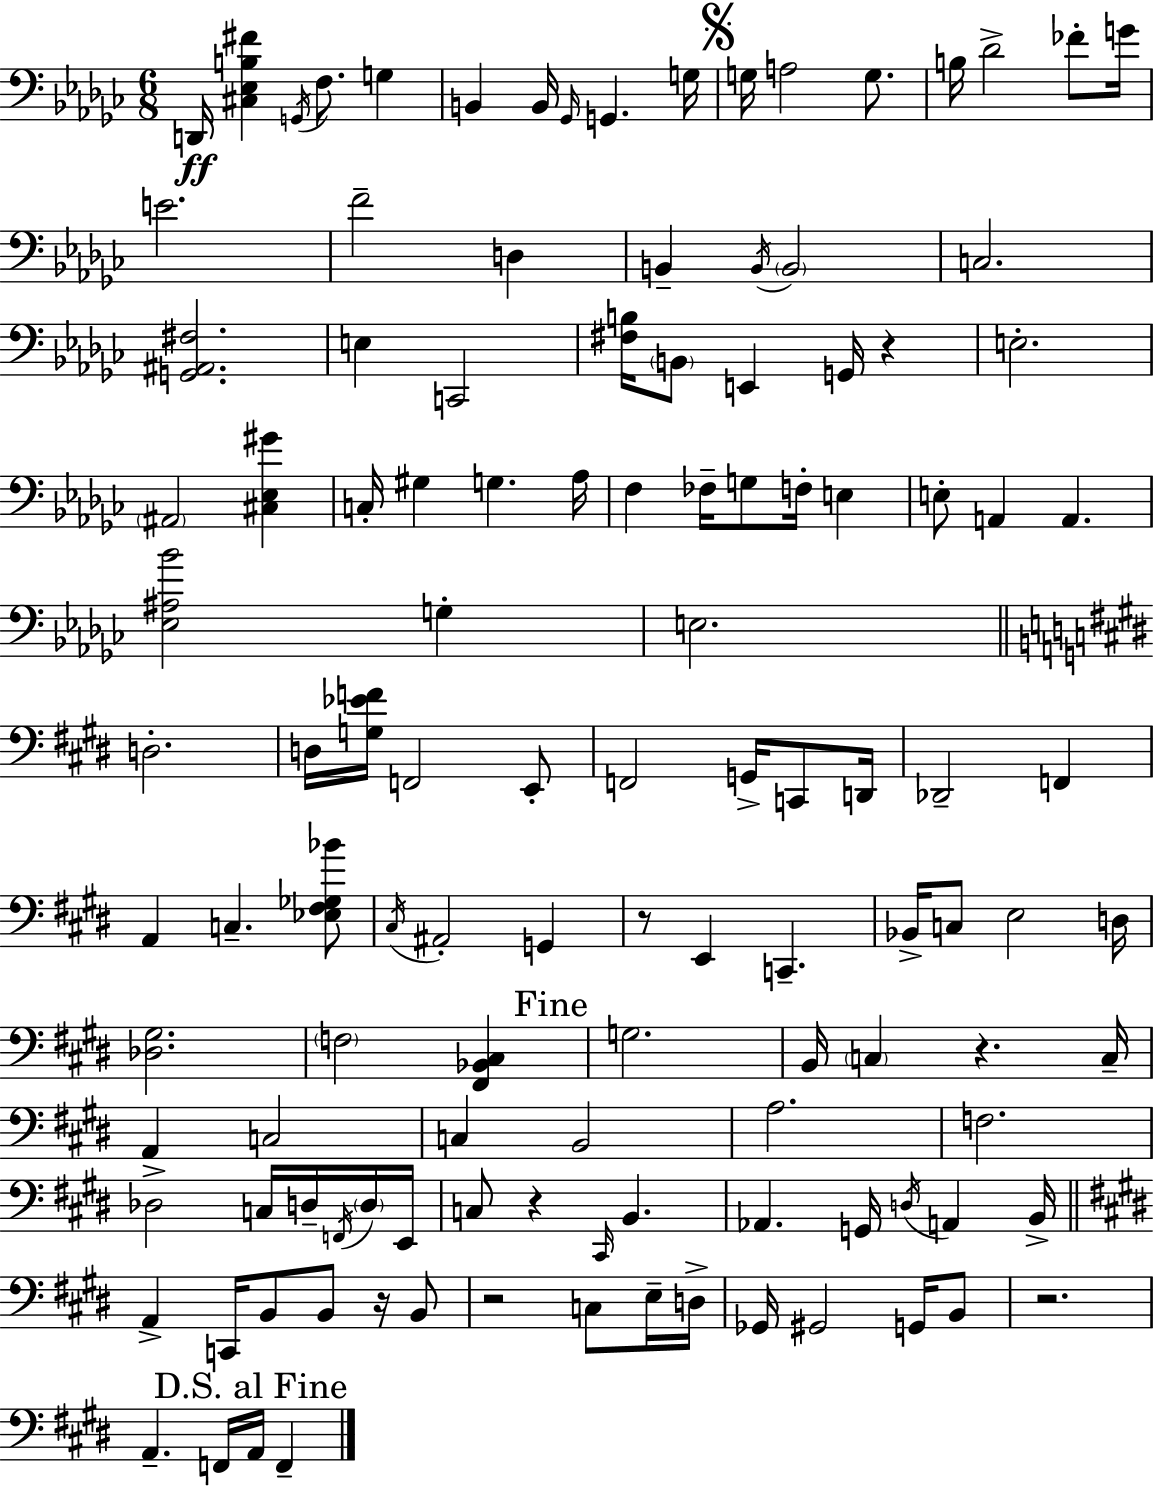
{
  \clef bass
  \numericTimeSignature
  \time 6/8
  \key ees \minor
  d,16\ff <cis ees b fis'>4 \acciaccatura { g,16 } f8. g4 | b,4 b,16 \grace { ges,16 } g,4. g16 | \mark \markup { \musicglyph "scripts.segno" } g16 a2 g8. | b16 des'2-> fes'8-. g'16 | \break e'2. | f'2-- d4 | b,4-- \acciaccatura { b,16 } \parenthesize b,2 | c2. | \break <g, ais, fis>2. | e4 c,2 | <fis b>16 \parenthesize b,8 e,4 g,16 r4 | e2.-. | \break \parenthesize ais,2 <cis ees gis'>4 | c16-. gis4 g4. aes16 | f4 fes16-- g8 f16-. e4 | e8-. a,4 a,4. | \break <ees ais bes'>2 g4-. | e2. | \bar "||" \break \key e \major d2.-. | d16 <g ees' f'>16 f,2 e,8-. | f,2 g,16-> c,8 d,16 | des,2-- f,4 | \break a,4 c4.-- <ees fis ges bes'>8 | \acciaccatura { cis16 } ais,2-. g,4 | r8 e,4 c,4.-- | bes,16-> c8 e2 d16 | \break <des gis>2. | \parenthesize f2 <fis, bes, cis>4 | \once \override Score.RehearsalMark.break-visibility = #begin-of-line-invisible \once \override Score.RehearsalMark.self-alignment-X = #RIGHT \mark "Fine" g2. | b,16 \parenthesize c4 r4. c16-- | \break a,4 c2 | c4 b,2 | a2. | f2. | \break des2-> c16 d16-- \acciaccatura { f,16 } \parenthesize d16 e,16 | c8 r4 \grace { cis,16 } b,4. | aes,4. g,16 \acciaccatura { d16 } a,4 b,16-> | \bar "||" \break \key e \major a,4-> c,16 b,8 b,8 r16 b,8 | r2 c8 e16-- d16-> | ges,16 gis,2 g,16 b,8 | r2. | \break a,4.-- f,16 a,16 f,4-- | \once \override Score.RehearsalMark.break-visibility = #begin-of-line-invisible \once \override Score.RehearsalMark.self-alignment-X = #RIGHT \mark "D.S. al Fine" \bar "|."
}